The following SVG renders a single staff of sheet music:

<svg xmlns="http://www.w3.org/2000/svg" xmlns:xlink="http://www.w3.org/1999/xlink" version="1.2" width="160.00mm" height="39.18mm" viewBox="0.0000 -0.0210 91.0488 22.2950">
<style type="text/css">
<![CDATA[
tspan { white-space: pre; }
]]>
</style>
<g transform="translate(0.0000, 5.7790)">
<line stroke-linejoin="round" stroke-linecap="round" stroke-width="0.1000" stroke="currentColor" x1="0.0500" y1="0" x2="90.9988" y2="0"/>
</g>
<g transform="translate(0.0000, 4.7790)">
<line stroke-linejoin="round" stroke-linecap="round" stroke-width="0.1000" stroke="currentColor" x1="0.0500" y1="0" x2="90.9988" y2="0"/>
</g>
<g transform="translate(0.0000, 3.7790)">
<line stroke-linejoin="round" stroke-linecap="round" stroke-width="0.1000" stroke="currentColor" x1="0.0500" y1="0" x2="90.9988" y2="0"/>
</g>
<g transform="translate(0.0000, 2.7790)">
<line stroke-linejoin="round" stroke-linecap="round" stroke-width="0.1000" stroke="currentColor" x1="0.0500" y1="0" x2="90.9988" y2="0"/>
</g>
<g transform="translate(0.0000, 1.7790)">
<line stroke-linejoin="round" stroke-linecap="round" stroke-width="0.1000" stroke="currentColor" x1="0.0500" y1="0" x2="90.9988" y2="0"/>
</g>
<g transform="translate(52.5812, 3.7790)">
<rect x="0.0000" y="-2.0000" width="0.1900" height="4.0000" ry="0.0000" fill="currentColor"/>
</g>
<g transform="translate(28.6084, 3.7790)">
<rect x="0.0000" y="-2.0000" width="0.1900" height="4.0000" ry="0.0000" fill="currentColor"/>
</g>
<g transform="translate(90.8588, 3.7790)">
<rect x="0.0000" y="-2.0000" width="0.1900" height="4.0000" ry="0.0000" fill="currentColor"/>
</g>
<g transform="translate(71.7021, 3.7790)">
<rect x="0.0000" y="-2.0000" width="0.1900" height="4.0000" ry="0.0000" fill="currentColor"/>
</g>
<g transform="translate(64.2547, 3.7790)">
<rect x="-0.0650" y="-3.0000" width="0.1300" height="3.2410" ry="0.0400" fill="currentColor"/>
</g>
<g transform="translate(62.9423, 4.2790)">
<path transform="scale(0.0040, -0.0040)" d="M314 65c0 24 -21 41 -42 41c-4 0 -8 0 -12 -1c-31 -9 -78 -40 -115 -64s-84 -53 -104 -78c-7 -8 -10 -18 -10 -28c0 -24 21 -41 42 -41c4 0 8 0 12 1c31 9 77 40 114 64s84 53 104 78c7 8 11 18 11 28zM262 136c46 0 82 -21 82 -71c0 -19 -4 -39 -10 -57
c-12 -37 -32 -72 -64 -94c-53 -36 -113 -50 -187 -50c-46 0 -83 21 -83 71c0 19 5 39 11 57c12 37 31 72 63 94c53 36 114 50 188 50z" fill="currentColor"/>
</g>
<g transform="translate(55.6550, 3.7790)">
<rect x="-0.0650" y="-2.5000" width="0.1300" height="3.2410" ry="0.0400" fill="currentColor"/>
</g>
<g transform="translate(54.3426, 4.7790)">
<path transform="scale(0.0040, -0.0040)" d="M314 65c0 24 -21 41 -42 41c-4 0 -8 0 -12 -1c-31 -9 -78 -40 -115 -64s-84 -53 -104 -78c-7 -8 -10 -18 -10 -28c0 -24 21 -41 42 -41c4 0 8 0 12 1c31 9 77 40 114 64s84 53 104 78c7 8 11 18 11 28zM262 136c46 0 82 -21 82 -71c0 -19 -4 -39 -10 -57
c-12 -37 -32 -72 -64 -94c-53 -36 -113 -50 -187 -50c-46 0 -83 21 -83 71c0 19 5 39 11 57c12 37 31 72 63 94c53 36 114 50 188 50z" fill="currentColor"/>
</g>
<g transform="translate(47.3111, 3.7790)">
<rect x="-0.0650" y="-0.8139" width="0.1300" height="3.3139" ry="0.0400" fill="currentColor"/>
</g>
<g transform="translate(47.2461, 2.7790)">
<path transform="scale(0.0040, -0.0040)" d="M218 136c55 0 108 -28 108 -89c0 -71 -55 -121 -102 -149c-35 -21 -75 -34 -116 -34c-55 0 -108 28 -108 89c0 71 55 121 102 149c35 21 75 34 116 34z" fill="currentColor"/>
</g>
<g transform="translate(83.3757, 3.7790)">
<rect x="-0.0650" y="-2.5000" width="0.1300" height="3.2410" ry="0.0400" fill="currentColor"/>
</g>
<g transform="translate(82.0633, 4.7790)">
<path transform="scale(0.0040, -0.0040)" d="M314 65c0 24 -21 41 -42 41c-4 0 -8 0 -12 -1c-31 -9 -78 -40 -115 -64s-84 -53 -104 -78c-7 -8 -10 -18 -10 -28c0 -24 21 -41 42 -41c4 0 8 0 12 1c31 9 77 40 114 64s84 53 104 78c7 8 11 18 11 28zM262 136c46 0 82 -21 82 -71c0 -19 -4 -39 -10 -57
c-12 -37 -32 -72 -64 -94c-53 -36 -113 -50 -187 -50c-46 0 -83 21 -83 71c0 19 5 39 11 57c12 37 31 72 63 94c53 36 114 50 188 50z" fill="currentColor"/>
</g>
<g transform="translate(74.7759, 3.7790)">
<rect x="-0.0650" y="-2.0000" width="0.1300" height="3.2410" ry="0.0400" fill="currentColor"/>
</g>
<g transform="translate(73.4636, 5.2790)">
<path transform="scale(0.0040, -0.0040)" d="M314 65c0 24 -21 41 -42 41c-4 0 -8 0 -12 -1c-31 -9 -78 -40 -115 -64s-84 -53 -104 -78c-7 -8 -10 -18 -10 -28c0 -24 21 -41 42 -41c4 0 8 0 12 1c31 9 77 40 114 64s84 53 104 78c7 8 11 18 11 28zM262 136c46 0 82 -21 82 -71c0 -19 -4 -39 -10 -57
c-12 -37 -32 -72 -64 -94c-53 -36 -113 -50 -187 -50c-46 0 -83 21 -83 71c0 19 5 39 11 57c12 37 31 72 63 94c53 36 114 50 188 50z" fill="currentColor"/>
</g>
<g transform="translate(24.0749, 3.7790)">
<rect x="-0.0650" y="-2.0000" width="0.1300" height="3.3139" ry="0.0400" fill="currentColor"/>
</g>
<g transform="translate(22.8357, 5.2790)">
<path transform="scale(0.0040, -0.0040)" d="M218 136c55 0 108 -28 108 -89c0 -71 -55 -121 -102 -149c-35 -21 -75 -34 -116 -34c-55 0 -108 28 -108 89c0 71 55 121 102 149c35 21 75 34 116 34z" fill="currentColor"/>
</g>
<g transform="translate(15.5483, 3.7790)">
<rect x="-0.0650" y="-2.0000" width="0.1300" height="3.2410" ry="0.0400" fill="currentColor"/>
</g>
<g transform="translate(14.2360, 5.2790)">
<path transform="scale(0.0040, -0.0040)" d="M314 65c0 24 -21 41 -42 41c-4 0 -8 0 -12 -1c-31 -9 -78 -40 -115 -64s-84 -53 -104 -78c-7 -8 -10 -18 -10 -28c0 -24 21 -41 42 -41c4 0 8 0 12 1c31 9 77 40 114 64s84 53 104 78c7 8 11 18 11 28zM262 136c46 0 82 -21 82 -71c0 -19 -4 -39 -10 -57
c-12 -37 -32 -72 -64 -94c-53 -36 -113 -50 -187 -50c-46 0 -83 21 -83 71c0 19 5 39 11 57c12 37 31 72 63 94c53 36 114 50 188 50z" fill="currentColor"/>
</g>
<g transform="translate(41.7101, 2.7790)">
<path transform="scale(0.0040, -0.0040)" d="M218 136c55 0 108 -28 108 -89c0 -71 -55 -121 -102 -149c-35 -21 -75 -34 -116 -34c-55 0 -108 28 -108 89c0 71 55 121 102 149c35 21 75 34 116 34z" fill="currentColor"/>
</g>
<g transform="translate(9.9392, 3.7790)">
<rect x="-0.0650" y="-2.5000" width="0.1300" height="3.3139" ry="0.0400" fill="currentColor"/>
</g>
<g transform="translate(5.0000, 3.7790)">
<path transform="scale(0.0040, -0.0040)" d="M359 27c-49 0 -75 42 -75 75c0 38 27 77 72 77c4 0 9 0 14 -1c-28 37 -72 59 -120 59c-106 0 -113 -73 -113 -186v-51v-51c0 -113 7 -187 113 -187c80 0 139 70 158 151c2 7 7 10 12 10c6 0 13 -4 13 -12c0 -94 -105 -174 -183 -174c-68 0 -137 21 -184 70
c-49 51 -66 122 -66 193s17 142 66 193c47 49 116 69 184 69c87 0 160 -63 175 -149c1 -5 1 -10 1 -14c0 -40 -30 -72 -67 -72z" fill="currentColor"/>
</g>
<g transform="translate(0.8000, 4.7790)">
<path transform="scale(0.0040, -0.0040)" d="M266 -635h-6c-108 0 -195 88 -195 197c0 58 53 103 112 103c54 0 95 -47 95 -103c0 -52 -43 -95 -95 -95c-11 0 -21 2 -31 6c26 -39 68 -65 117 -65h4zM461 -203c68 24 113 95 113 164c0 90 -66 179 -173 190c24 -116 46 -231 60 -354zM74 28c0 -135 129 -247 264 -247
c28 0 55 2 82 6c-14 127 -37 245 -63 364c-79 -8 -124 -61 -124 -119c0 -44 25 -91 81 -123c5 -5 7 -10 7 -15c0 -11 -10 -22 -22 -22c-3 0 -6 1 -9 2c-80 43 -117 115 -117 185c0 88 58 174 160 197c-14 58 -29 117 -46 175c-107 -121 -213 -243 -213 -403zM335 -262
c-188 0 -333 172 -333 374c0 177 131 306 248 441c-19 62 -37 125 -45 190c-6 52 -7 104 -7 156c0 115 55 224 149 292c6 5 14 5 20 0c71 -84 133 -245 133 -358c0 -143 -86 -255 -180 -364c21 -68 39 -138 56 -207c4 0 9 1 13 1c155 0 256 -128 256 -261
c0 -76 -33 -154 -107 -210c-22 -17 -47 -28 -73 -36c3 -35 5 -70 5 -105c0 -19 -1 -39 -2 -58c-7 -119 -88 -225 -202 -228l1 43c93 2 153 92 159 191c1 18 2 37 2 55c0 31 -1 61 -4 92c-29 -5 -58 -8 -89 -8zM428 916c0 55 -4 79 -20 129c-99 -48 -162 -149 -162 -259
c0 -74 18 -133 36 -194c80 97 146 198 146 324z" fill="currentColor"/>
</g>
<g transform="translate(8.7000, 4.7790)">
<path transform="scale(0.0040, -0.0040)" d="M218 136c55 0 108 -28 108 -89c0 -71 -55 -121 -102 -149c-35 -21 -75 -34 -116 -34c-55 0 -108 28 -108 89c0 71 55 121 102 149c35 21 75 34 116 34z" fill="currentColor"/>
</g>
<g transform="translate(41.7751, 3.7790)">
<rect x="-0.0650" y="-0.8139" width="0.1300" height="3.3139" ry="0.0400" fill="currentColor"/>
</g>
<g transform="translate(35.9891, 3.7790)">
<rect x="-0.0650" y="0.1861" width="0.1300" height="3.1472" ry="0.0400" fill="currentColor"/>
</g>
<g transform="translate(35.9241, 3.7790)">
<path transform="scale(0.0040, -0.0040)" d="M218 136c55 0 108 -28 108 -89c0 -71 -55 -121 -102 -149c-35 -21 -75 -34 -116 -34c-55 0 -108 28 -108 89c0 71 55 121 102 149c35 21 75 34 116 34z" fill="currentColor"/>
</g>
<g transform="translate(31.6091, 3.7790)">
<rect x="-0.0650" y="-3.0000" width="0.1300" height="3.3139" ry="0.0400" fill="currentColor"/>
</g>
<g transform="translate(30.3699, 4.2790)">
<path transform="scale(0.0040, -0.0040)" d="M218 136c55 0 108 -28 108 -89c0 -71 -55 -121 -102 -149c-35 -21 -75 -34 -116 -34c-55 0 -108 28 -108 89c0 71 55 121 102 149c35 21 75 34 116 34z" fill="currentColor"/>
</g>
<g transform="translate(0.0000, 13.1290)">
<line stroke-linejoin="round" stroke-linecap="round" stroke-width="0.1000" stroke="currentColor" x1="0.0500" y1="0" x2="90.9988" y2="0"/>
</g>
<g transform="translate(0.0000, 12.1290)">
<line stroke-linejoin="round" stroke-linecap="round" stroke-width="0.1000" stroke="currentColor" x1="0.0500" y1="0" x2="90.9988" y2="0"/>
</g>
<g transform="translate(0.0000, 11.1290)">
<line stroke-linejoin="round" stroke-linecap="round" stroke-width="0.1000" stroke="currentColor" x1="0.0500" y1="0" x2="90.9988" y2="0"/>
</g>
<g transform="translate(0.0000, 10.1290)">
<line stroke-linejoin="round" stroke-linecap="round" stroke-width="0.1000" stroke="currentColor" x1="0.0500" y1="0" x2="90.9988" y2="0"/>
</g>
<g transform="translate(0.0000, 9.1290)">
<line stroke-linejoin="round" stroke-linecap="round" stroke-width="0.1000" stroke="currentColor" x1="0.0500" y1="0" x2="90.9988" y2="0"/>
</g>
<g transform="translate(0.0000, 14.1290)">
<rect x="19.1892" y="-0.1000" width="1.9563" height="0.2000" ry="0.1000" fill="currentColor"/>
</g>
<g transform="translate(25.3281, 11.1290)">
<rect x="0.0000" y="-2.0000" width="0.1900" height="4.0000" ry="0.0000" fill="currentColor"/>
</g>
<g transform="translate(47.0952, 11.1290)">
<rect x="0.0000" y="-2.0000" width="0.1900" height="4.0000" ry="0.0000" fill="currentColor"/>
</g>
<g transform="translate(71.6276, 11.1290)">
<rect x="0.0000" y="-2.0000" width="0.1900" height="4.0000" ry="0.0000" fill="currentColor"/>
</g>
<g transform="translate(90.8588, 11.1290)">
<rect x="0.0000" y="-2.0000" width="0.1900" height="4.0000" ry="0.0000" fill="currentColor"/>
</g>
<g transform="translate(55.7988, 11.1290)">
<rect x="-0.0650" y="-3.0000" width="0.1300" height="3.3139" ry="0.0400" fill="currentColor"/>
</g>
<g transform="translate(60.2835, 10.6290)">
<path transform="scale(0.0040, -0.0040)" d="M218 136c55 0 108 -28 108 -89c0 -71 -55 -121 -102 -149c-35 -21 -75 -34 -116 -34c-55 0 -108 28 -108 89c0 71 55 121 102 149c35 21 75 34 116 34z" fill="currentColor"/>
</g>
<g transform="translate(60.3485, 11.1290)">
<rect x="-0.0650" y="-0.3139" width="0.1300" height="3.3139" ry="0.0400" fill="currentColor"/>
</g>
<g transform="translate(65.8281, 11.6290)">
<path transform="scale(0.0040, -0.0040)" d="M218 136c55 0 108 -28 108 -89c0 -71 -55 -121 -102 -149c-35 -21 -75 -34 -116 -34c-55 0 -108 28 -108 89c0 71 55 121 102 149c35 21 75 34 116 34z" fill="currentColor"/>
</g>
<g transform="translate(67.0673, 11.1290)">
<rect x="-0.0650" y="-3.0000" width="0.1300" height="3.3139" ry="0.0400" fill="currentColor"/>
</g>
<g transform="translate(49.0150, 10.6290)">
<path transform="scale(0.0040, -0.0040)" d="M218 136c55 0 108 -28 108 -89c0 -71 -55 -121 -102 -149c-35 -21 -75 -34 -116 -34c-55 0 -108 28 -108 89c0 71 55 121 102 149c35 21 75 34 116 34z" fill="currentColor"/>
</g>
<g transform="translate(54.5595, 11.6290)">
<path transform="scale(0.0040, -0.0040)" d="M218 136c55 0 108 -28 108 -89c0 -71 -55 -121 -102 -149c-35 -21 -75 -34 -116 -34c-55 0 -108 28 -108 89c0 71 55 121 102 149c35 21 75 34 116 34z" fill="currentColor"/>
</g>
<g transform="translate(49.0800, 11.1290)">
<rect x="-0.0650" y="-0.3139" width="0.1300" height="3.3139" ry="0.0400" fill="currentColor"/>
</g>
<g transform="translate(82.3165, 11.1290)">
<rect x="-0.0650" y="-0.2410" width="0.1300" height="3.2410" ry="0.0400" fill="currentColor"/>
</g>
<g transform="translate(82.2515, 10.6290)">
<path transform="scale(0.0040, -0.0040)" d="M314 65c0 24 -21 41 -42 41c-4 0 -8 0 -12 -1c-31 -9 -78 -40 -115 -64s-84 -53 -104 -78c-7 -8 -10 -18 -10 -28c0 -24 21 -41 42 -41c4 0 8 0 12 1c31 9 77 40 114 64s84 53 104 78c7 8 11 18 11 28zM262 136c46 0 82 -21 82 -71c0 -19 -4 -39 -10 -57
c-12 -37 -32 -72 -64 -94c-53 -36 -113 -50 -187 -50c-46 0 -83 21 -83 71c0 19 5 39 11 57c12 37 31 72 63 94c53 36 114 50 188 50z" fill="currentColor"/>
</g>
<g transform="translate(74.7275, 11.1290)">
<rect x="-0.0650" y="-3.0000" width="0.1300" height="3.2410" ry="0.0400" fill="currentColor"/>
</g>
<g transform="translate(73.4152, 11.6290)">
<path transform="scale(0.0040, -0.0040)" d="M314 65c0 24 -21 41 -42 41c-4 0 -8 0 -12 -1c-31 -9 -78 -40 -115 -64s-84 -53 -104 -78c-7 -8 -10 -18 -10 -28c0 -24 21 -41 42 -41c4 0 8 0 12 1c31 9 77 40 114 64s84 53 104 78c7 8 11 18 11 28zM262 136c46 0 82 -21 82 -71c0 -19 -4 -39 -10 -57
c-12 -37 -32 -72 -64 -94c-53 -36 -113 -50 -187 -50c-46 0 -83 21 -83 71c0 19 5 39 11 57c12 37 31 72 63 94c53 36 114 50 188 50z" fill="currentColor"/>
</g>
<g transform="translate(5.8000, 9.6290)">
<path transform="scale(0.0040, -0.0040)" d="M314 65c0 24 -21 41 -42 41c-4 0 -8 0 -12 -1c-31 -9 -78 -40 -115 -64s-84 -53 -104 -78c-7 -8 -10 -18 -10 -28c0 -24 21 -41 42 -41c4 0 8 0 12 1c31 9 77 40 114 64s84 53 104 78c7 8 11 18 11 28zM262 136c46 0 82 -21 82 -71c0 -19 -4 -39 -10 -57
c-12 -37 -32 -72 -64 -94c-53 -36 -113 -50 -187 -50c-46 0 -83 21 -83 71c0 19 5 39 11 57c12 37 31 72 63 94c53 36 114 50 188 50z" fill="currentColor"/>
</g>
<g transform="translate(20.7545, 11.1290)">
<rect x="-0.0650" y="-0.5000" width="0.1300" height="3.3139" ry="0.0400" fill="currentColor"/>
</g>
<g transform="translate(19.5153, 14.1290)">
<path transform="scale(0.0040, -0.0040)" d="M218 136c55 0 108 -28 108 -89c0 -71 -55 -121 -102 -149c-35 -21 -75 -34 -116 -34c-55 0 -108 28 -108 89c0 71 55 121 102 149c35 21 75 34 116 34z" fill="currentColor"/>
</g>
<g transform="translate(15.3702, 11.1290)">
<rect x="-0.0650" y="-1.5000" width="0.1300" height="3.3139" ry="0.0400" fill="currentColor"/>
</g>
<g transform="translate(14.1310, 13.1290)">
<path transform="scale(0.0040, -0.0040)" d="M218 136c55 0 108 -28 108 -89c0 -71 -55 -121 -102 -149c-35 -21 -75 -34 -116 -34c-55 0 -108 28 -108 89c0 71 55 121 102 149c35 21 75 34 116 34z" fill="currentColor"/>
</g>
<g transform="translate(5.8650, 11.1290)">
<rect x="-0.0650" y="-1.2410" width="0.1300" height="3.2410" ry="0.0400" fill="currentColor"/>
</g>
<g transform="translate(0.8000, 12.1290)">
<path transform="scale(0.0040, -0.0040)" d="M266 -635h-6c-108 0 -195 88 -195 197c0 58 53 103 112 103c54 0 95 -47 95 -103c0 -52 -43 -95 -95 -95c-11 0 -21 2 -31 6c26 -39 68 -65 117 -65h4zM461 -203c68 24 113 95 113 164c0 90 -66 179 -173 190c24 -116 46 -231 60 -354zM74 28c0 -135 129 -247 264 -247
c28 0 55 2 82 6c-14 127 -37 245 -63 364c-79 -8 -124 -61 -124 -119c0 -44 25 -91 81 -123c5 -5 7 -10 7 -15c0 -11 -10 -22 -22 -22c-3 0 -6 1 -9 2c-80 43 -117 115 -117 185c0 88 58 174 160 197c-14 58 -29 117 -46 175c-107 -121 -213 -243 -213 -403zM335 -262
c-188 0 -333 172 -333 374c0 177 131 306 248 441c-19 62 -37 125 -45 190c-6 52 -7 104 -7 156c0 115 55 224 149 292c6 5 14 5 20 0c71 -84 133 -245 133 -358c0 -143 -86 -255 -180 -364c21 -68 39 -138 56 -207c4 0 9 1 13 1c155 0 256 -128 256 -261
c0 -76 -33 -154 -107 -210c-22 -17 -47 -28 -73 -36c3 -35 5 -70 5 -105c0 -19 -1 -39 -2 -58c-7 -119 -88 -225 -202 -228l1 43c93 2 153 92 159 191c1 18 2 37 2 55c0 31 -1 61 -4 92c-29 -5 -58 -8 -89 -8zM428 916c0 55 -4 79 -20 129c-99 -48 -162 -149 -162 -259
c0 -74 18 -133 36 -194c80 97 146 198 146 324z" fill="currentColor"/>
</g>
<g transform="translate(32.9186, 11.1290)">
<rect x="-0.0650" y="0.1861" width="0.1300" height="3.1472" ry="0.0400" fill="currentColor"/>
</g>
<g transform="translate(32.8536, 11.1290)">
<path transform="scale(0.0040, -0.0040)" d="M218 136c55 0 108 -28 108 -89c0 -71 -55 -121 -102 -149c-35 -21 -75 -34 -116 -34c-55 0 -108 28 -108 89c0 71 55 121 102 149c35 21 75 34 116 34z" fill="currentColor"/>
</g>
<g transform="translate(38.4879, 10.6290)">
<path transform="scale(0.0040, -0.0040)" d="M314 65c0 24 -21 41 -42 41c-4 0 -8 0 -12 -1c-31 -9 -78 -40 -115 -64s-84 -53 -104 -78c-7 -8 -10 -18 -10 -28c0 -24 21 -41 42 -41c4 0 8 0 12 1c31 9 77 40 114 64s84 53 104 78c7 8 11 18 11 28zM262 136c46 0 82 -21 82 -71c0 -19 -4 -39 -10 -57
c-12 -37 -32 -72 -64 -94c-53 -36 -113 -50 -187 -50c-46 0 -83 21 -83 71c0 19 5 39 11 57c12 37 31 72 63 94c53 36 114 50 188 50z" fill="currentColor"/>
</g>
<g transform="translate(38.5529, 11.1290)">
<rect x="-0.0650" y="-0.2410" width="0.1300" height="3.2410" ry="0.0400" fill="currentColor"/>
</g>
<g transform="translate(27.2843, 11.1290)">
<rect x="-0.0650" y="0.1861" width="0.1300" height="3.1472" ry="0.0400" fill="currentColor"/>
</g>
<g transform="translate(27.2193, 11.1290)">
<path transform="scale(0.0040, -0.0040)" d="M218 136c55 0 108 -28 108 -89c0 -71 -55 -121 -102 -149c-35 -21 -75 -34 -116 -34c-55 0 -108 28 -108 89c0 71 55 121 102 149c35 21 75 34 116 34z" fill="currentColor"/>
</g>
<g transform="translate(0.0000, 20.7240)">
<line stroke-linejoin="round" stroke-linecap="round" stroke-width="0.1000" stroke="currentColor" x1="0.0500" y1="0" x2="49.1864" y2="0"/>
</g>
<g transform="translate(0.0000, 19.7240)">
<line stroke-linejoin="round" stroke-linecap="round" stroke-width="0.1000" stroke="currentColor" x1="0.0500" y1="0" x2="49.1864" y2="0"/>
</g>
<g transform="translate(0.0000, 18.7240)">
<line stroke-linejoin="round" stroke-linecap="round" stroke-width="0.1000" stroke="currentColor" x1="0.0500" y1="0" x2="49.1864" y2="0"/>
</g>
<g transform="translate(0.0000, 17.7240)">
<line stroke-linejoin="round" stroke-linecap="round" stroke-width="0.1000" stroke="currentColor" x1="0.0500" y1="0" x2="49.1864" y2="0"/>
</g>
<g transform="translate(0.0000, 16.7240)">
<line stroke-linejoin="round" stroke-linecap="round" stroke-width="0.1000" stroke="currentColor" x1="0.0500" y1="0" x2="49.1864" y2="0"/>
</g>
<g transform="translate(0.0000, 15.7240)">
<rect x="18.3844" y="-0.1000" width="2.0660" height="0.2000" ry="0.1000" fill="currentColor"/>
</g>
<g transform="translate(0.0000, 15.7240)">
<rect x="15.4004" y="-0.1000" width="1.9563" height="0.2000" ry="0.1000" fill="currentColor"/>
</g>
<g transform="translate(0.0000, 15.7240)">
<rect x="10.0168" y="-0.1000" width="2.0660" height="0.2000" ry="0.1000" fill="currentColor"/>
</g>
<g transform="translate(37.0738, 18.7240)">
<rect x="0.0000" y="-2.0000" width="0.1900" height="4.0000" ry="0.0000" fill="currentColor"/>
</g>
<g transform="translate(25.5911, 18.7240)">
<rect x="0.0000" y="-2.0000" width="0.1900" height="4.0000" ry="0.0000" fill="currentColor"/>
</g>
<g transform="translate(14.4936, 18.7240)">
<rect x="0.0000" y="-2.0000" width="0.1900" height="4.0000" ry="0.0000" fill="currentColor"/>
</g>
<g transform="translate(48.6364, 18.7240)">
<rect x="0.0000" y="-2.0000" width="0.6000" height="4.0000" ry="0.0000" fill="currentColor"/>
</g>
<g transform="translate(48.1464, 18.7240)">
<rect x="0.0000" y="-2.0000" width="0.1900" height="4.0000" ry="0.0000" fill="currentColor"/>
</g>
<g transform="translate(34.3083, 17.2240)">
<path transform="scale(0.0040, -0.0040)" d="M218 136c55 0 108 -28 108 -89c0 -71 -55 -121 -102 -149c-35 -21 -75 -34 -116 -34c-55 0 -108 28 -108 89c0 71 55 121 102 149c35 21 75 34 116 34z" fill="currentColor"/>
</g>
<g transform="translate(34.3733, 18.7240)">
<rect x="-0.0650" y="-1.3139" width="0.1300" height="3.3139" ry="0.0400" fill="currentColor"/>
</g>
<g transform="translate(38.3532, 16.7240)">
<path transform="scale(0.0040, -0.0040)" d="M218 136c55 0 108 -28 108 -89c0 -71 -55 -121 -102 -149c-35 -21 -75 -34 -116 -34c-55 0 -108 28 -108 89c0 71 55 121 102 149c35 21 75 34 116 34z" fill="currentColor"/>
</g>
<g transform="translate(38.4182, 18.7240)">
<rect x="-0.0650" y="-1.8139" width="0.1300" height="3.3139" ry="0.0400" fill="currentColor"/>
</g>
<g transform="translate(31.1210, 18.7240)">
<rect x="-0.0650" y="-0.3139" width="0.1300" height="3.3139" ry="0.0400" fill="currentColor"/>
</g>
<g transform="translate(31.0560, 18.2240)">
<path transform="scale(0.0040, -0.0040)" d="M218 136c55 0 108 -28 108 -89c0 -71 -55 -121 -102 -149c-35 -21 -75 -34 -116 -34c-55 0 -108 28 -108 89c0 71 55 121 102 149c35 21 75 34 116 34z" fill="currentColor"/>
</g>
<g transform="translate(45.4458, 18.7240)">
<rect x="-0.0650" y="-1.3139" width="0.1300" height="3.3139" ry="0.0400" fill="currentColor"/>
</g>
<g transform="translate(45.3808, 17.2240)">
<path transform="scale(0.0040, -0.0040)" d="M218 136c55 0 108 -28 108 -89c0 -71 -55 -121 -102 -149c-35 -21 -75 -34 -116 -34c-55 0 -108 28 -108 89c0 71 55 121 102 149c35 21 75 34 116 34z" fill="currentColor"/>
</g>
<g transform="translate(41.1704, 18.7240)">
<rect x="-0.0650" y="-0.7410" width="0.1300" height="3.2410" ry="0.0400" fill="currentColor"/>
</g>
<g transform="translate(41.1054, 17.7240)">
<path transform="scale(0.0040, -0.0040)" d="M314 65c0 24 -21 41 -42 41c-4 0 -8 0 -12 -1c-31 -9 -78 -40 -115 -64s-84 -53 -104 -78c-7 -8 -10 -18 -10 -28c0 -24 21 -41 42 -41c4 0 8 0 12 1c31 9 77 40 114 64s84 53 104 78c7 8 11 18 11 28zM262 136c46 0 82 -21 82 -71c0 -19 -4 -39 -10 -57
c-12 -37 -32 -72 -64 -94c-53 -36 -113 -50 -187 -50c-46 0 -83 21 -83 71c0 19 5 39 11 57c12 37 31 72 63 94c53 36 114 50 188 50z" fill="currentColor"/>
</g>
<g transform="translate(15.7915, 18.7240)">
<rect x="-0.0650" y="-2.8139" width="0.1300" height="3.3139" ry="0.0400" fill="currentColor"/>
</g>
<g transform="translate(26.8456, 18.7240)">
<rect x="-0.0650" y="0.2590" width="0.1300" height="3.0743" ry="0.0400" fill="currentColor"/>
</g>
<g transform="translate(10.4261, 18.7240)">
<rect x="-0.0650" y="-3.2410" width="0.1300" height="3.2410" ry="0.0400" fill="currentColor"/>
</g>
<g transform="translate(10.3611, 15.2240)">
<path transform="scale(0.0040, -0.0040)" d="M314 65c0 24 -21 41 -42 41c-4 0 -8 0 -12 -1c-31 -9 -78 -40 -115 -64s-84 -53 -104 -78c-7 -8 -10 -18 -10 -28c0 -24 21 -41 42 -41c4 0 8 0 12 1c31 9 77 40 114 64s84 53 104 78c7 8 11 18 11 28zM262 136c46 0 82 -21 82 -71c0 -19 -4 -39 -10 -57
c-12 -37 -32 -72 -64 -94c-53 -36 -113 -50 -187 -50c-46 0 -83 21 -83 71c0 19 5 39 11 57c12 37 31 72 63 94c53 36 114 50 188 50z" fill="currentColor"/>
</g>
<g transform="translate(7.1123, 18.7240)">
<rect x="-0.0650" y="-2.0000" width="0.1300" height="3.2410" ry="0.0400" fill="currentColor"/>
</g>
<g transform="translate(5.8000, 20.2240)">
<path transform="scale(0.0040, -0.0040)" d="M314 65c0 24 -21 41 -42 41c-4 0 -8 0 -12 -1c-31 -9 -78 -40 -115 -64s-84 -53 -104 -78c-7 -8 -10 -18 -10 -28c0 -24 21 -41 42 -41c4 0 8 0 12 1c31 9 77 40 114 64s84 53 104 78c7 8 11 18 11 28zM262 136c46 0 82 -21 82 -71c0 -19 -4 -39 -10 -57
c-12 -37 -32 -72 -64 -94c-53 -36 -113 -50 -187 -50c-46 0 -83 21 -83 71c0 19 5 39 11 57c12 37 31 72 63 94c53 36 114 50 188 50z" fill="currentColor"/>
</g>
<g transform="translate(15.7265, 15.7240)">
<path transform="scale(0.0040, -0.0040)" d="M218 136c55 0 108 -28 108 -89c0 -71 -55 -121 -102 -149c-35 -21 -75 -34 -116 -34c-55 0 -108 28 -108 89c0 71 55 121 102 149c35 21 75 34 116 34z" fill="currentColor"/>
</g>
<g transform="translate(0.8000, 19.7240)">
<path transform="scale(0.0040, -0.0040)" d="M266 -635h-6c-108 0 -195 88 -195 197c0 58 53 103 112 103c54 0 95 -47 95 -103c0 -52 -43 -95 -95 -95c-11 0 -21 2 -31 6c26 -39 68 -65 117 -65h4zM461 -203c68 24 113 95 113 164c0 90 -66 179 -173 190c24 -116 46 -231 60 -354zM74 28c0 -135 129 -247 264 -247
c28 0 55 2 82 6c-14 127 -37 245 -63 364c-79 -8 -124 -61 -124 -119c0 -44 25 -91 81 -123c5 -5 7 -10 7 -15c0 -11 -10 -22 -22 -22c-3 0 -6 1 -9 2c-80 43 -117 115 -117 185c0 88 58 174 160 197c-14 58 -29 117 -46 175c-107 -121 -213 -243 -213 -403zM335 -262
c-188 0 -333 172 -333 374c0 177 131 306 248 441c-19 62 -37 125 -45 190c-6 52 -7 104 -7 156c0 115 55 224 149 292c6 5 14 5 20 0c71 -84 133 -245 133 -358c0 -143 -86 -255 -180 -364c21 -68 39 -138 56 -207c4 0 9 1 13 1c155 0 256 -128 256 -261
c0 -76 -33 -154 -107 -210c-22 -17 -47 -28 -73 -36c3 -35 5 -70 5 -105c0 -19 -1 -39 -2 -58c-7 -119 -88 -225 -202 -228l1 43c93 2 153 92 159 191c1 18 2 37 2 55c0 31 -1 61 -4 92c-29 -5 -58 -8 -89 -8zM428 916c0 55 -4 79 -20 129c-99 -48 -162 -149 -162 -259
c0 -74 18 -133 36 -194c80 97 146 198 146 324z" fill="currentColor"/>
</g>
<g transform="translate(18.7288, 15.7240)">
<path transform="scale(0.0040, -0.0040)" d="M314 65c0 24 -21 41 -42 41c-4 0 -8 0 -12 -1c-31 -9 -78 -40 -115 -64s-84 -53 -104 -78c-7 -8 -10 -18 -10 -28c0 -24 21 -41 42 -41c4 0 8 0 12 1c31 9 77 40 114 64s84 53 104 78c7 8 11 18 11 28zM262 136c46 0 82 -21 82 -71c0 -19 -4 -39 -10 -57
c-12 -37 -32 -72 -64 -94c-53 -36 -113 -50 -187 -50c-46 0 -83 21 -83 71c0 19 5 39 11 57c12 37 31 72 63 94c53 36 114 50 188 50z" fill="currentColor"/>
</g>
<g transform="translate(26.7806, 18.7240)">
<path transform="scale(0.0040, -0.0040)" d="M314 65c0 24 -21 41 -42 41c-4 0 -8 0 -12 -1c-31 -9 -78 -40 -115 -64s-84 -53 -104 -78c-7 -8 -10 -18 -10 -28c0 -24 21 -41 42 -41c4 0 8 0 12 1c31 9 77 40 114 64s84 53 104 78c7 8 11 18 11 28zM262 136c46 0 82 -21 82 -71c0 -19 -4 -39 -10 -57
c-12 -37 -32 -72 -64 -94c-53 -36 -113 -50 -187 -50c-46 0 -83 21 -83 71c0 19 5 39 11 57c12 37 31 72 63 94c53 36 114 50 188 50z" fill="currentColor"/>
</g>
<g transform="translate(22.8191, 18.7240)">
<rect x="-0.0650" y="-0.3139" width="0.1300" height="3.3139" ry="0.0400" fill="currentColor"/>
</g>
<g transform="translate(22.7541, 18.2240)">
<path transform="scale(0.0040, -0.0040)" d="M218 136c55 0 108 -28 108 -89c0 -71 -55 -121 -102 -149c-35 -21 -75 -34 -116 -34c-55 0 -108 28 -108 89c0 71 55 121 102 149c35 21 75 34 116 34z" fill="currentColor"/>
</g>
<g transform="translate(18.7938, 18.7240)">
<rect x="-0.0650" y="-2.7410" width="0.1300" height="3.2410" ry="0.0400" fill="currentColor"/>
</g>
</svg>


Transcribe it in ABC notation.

X:1
T:
M:C
L:1/8
K:C
G2 F4 F2 | A2 B2 d2 d2 | G4 A4 | F4 G4 |
e4 E2 C2 | B2 B2 c4 | c2 A2 c2 A2 | A4 c4 |
F4 b4 | a2 a4 c2 | B4 c2 e2 | f2 d4 e2 |]